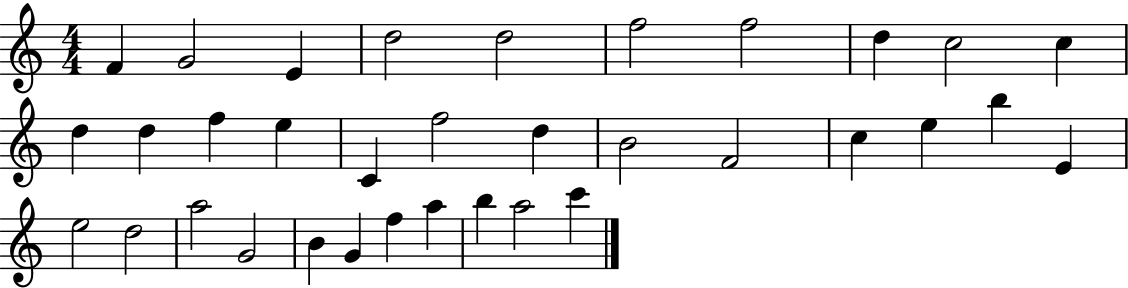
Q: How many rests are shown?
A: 0